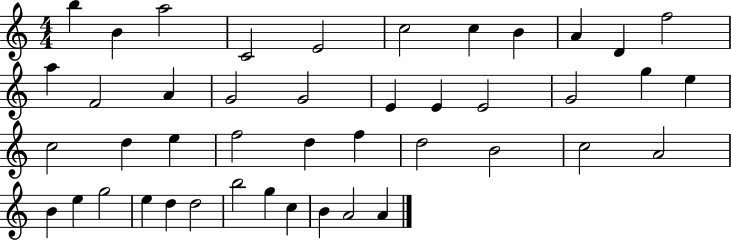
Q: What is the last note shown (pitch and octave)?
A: A4